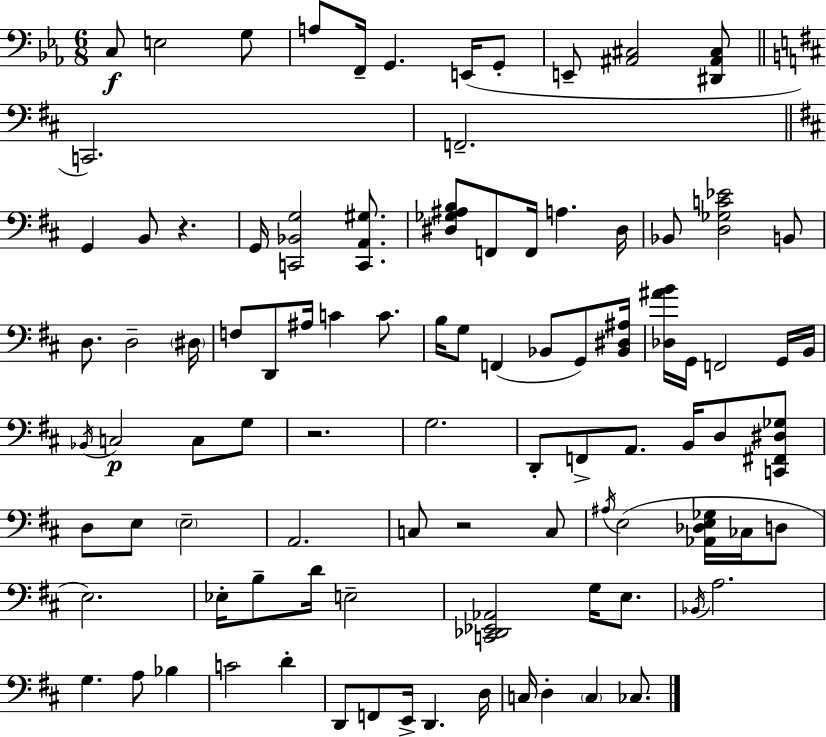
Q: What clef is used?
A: bass